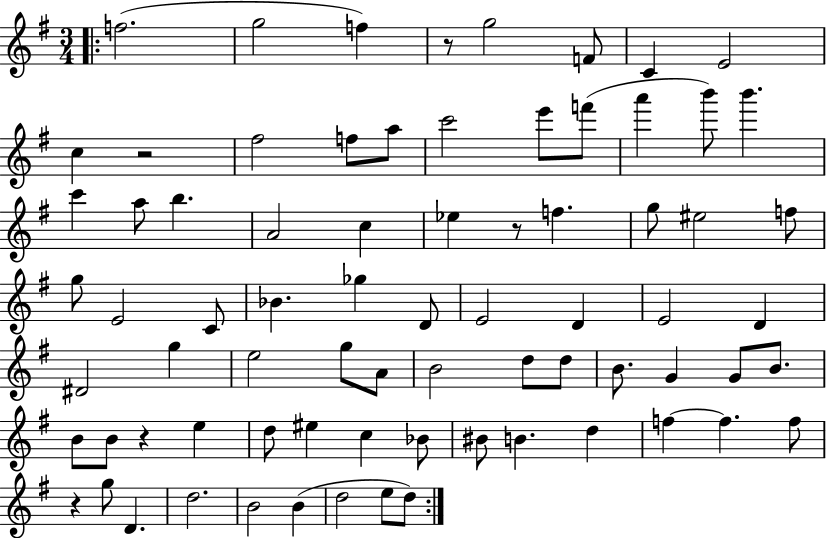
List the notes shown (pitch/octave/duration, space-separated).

F5/h. G5/h F5/q R/e G5/h F4/e C4/q E4/h C5/q R/h F#5/h F5/e A5/e C6/h E6/e F6/e A6/q B6/e B6/q. C6/q A5/e B5/q. A4/h C5/q Eb5/q R/e F5/q. G5/e E#5/h F5/e G5/e E4/h C4/e Bb4/q. Gb5/q D4/e E4/h D4/q E4/h D4/q D#4/h G5/q E5/h G5/e A4/e B4/h D5/e D5/e B4/e. G4/q G4/e B4/e. B4/e B4/e R/q E5/q D5/e E#5/q C5/q Bb4/e B#4/e B4/q. D5/q F5/q F5/q. F5/e R/q G5/e D4/q. D5/h. B4/h B4/q D5/h E5/e D5/e